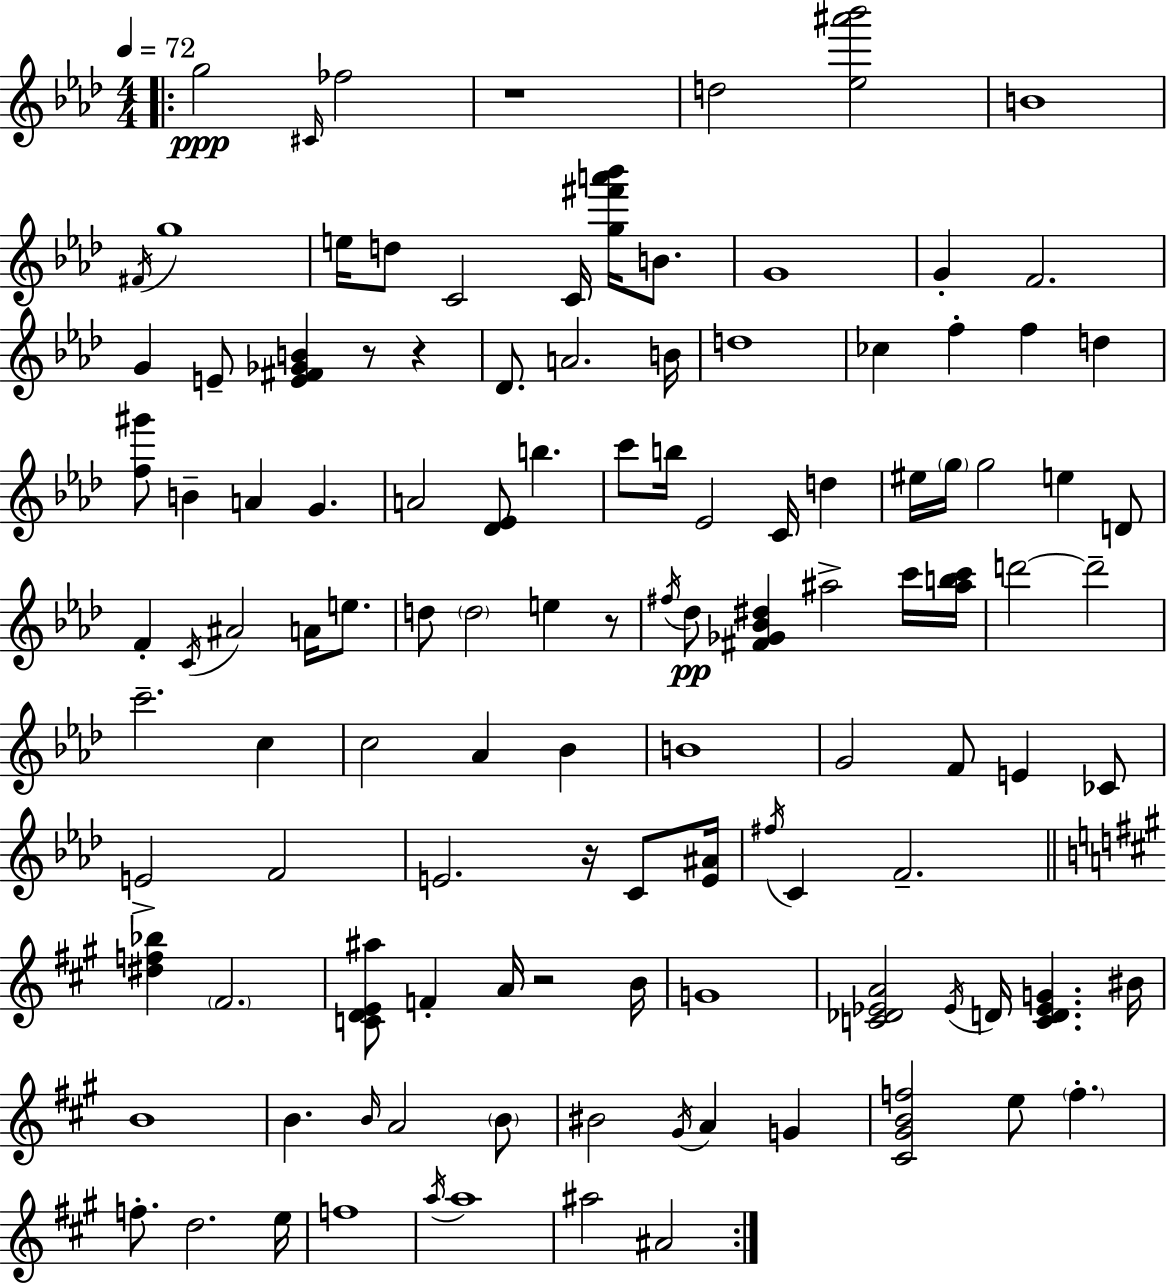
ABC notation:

X:1
T:
M:4/4
L:1/8
Q:1/4=72
K:Fm
|: !ppp!g4 {^C/2} _f4 | z8 | =d4 [e^a'b']4 | =B8 |
{/^F/2} g8 | =e/2 =d C4 C/2 [g^f'=a'b']/2 =B3/2 | G8 | .G2 F6 |
G2 !tenuto!=E [=E^F_G=B]2 z z2 | D3/2 =A6 =B/2 | =d8 | _c2 .f2 f2 =d2 |
[f^g'] !tenuto!=B2 =A2 =G3 | =A4 [DE] =b3 | c' =b/2 E4 C/2 =d2 | ^e/2 g/2 g4 =e2 =D |
.F2 {/C/2} ^A4 =A/2 =e3/2 | =d =d4 =e2 z | {/^f/2} !pp!d [^F_GB^d]2 !accent!^a4 c'/2 [^a=bc']/2 | =d'4- !tenuto!=d'4 |
!tenuto!c'6 c2 | c4 A2 B2 | =B8 | G4 F =E2 _C |
!accent!=E4 F4 | =E6 z/2 C [=E^A]/2 | {/^f/2} C2 !tenuto!=F6 ||
K:A
[^d=f_b]2 ^F6 | [=CDE^a] .=F2 =A/2 z4 B/2 | =G8 | [=C_D_EA]4 {/_E/2} =D/2 [=C=D_E=G]3 ^B/2 |
B8 | B3 {B/2} A4 B | ^B4 {/G/2} A2 =G2 | [CGB=f]4 e .=f3 |
.=f3/2 d6 e/2 | =f8 | {/a/2} a8 | ^a4 ^A4 :|